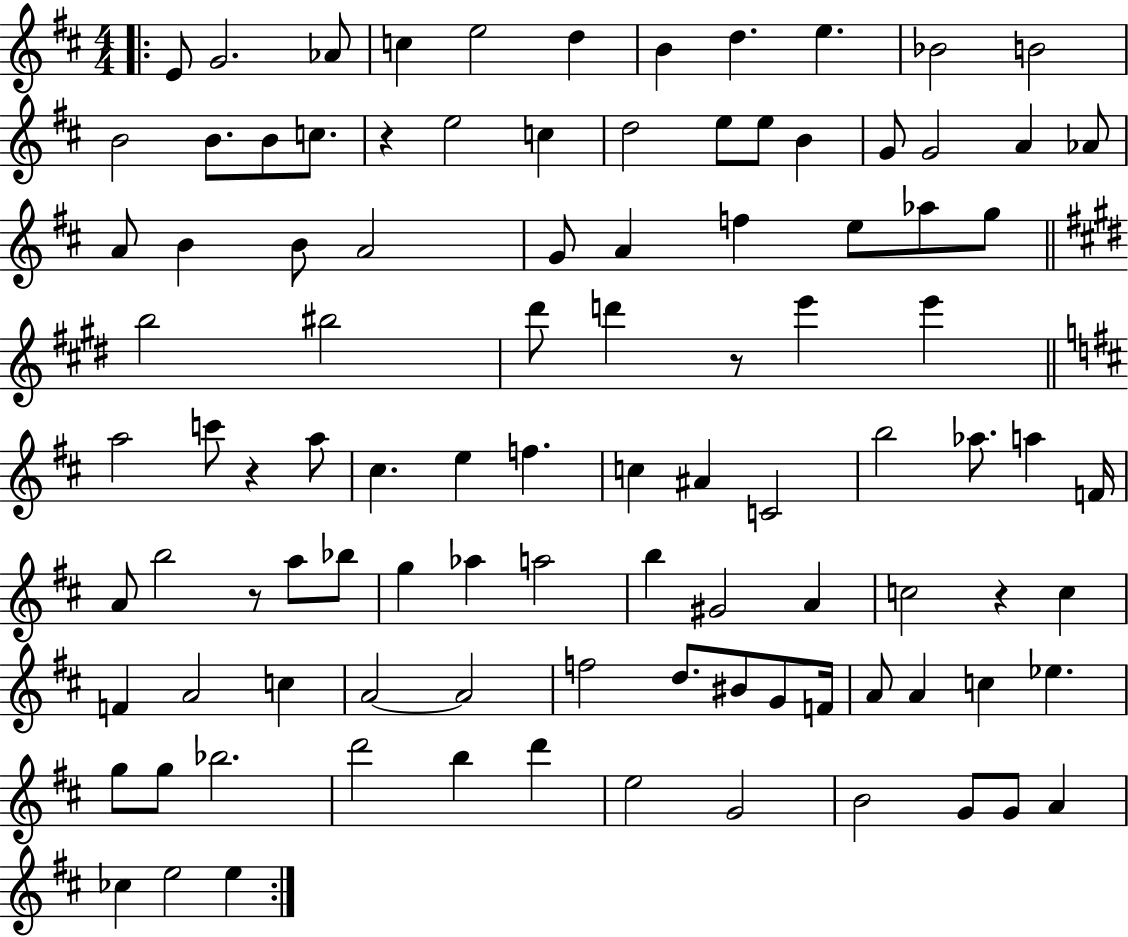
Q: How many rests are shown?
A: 5